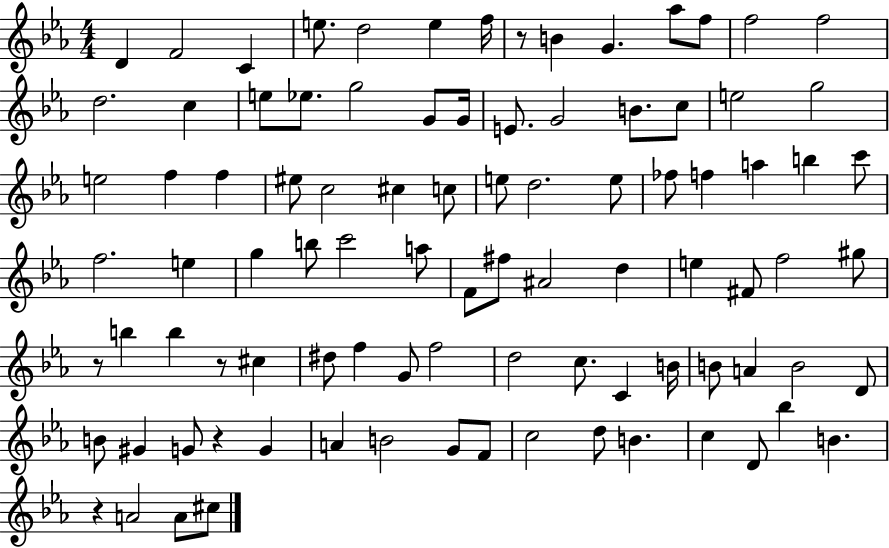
X:1
T:
M:4/4
L:1/8
K:Eb
D2 F4 C2 | =e3/2 d4 =e2 f/2 | z =B2 G3 a f | f4 f4 |
d6 c2 | =e _e3/2 g4 G G/2 | =E3/2 G4 =B3/2 c | =e4 g4 |
=e4 f2 f2 | ^e c4 ^c2 =c | =e d6 =e | _f =f2 =a2 =b2 c' |
f6 =e2 | g2 =b c'4 =a | F ^f ^A4 d2 | =e2 ^F =f4 ^g |
z =b2 =b2 z ^c2 | ^d f2 G f4 | d4 c3/2 C2 =B/2 | =B =A2 =B4 D |
=B ^G2 =G z2 =G2 | =A2 =B4 G F | c4 d =B3 | c2 D b2 =B3 |
z2 =A4 =A ^c |]